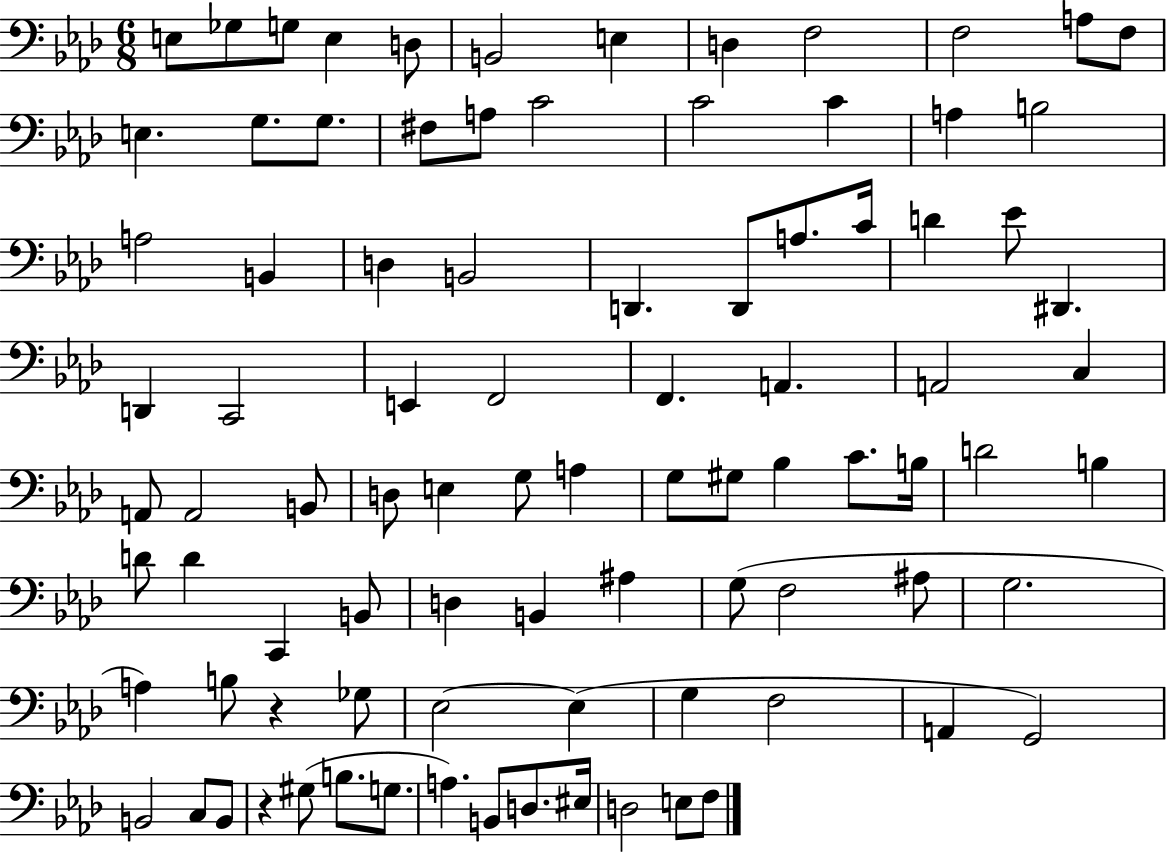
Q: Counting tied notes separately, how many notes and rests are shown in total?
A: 90